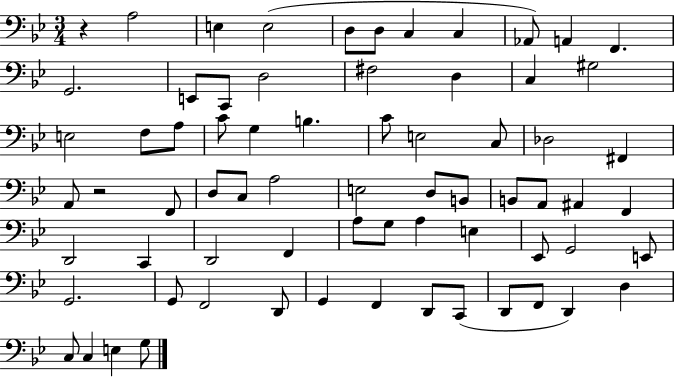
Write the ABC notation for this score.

X:1
T:
M:3/4
L:1/8
K:Bb clef=bass
z2 A,4 | =E,2 (=E,4 | D, D, C,2 C,2 | _A,,) =A,,2 F,,3 |
G,,6 | =E,, C,, D,4 | ^F,4 D,2 | C,2 ^G,4 |
=E,4 F, A, | C G,2 =B,3 | C =E,4 C, | _D,4 ^F,,2 |
A,, z4 F,, | D, C, A,4 | =E,4 D, =B,, | =B,, A,, ^A,,2 F,,2 |
D,,4 C,,2 | D,,4 F,,2 | A, G, A,2 =E,2 | E,, G,,4 =E,, |
G,,6 | G,, F,,4 D,, | G,,2 F,,2 D,, (C,, | D,, F,, D,,2) D,2 |
C, C,2 =E,2 G, |]